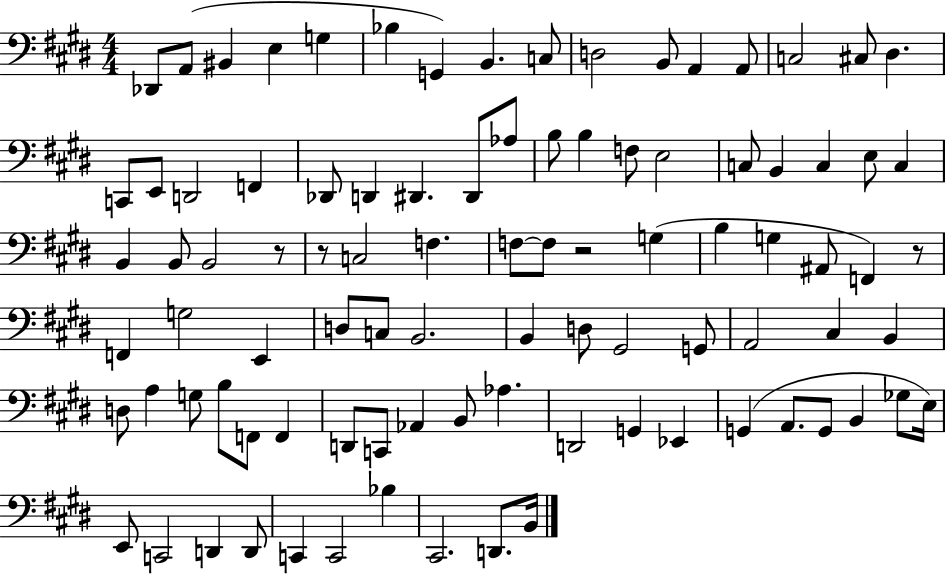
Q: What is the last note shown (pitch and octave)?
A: B2